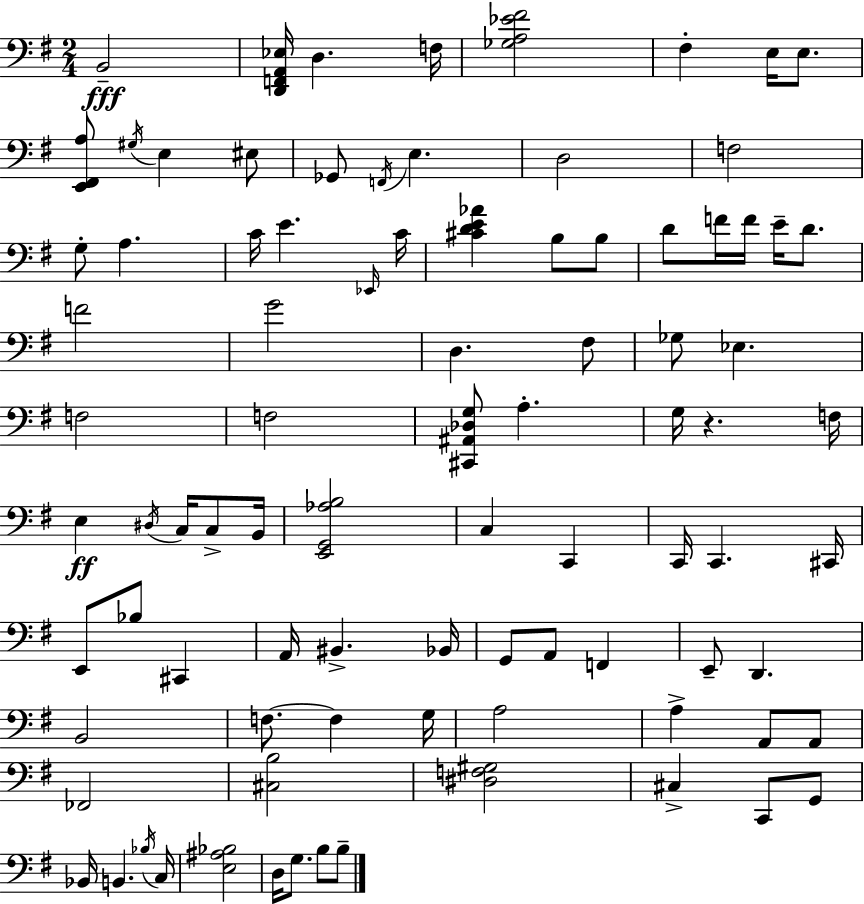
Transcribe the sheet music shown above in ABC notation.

X:1
T:
M:2/4
L:1/8
K:G clef=bass
!fff!!tenuto!B,,4 | [D,,=F,,A,,_E,]/2 D,3 =F,/2 | [_G,A,_EF]4 | .F,2 E,/2 E,3/2 |
[E,,F,,A,] {/^G,/2} E,2 ^E, | _G,, {/=F,,/2} E,3 | D,4 | =F,4 |
.G, A,3 | C/2 E3 {_E,,/2} C/2 | [^CDE_A]2 B, B, | D =F/2 =F/2 !tenuto!E/2 D3/2 |
=F4 | G4 | D,3 F, | _G, _E,3 |
=F,4 | =F,4 | [^C,,^A,,_D,G,] .=A,3 | G,/2 z3 =F,/2 |
!ff!E,2 {/^D,/2} C,/2 !accent!C, B,,/2 | [E,,G,,_A,B,]4 | C,2 C,,2 | C,,/2 C,,3 ^C,,/2 |
E,, _B, ^C,,2 | A,,/2 !accent!^B,,3 _B,,/2 | G,, A,, =F,,2 | !tenuto!E,, D,,3 |
B,,4 | =F,3/2- =F,2 G,/2 | A,4 | !accent!A,2 A,, A,, |
_F,,4 | [^C,B,]4 | [^D,=F,^G,]4 | !accent!^C,2 =C,, G,, |
_B,,/2 =B,,3 {/_B,/2} C,/2 | [E,^A,_B,]4 | D,/2 G,3/2 B, !tenuto!B, |]